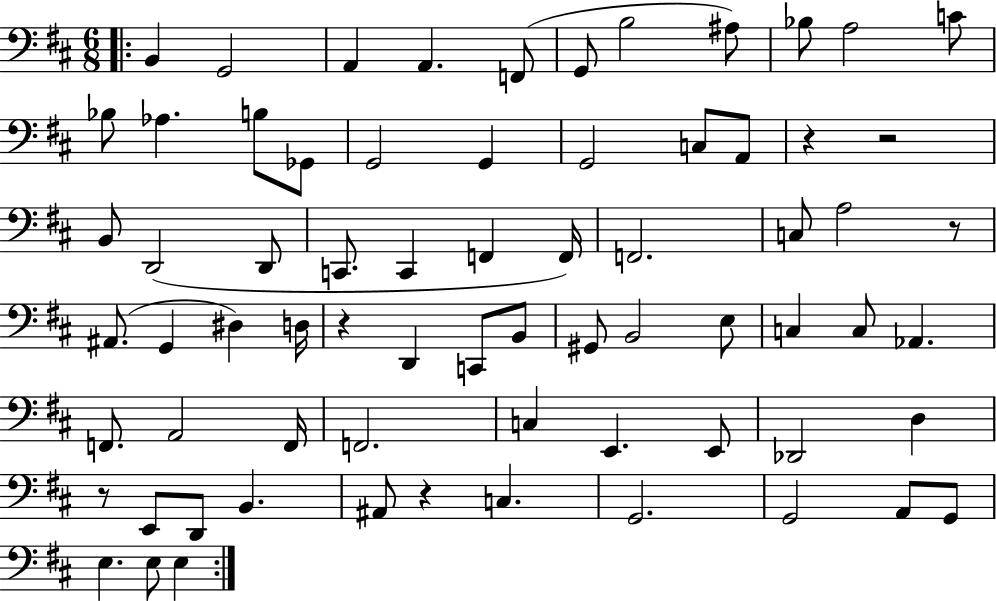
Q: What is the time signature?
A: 6/8